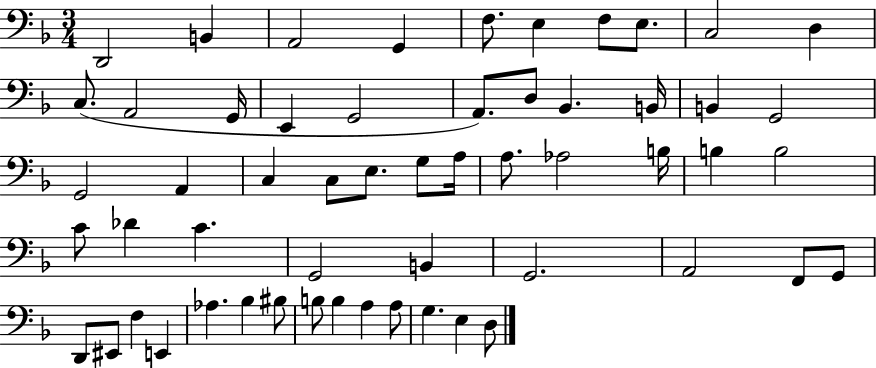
{
  \clef bass
  \numericTimeSignature
  \time 3/4
  \key f \major
  d,2 b,4 | a,2 g,4 | f8. e4 f8 e8. | c2 d4 | \break c8.( a,2 g,16 | e,4 g,2 | a,8.) d8 bes,4. b,16 | b,4 g,2 | \break g,2 a,4 | c4 c8 e8. g8 a16 | a8. aes2 b16 | b4 b2 | \break c'8 des'4 c'4. | g,2 b,4 | g,2. | a,2 f,8 g,8 | \break d,8 eis,8 f4 e,4 | aes4. bes4 bis8 | b8 b4 a4 a8 | g4. e4 d8 | \break \bar "|."
}